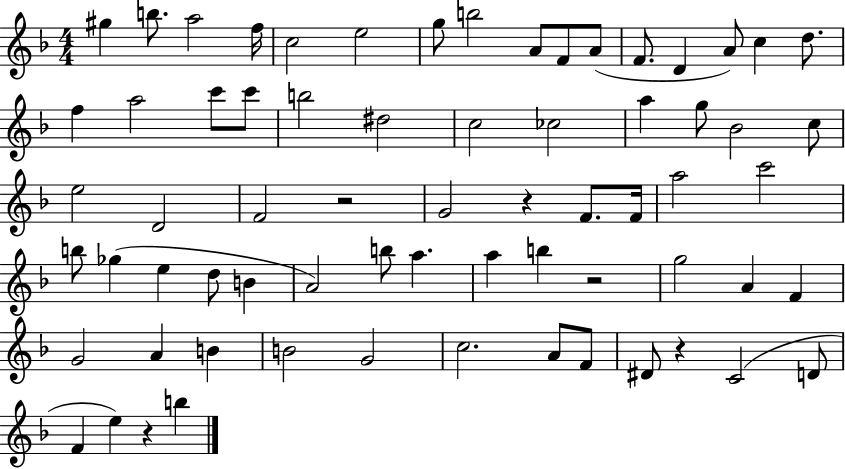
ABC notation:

X:1
T:
M:4/4
L:1/8
K:F
^g2 =b3/2 a4 f/2 | c4 e4 | g =b4 A F (A | F3/2 D2 A) c2 d3/2 |
f2 a4 c' c' | =b4 ^d4 | c4 _c4 | a2 g B4 c |
e4 D4 | F4 z4 | G4 z2 F3/2 F/2 | a4 c'4 |
=b (_g2 e2 d =B2 | A4) =b a3 | a2 =b2 z4 | g4 A2 F2 |
G4 A2 =B2 | =B4 G4 | c6 A F | ^D z2 (C4 =D |
F2 e2) z2 =b2 |]